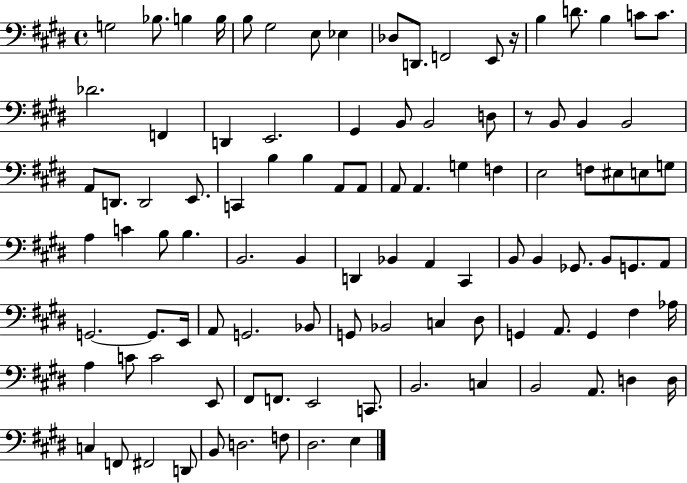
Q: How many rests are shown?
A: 2